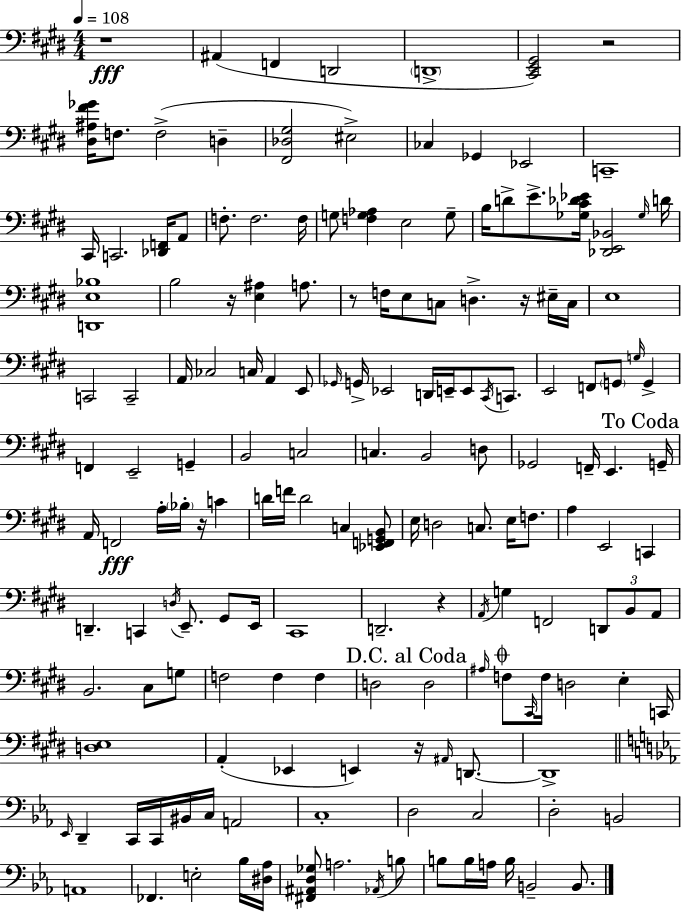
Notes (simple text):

R/w A#2/q F2/q D2/h D2/w [C#2,E2,G#2]/h R/h [D#3,A#3,F#4,Gb4]/s F3/e. F3/h D3/q [F#2,Db3,G#3]/h E#3/h Cb3/q Gb2/q Eb2/h C2/w C#2/s C2/h. [Db2,F2]/s A2/e F3/e. F3/h. F3/s G3/e [F3,G3,Ab3]/q E3/h G3/e B3/s D4/e E4/e. [Gb3,C#4,Db4,Eb4]/s [Db2,E2,Bb2]/h {Gb3/s} D4/s [D2,E3,Bb3]/w B3/h R/s [E3,A#3]/q A3/e. R/e F3/s E3/e C3/e D3/q. R/s E#3/s C3/s E3/w C2/h C2/h A2/s Cb3/h C3/s A2/q E2/e {Gb2/s} G2/s Eb2/h D2/s E2/s E2/e {C#2/s} C2/e. E2/h F2/e G2/e {G3/s} G2/q F2/q E2/h G2/q B2/h C3/h C3/q. B2/h D3/e Gb2/h F2/s E2/q. G2/s A2/s F2/h A3/s Bb3/s R/s C4/q D4/s F4/s D4/h C3/q [Eb2,F2,G2,B2]/e E3/s D3/h C3/e. E3/s F3/e. A3/q E2/h C2/q D2/q. C2/q {D3/s} E2/e. G#2/e E2/s C#2/w D2/h. R/q {A2/s} G3/q F2/h 3(D2/e B2/e A2/e) B2/h. C#3/e G3/e F3/h F3/q F3/q D3/h D3/h {A#3/s} F3/e {C#2/s} F3/s D3/h E3/q C2/s [D3,E3]/w A2/q Eb2/q E2/q R/s {A#2/s} D2/e. D2/w {Eb2/s} D2/q C2/s C2/s B#2/s C3/s A2/h C3/w D3/h C3/h D3/h B2/h A2/w Fb2/q. E3/h Bb3/s [D#3,Ab3]/s [F#2,A#2,D3,Gb3]/e A3/h. {Ab2/s} B3/e B3/e B3/s A3/s B3/s B2/h B2/e.